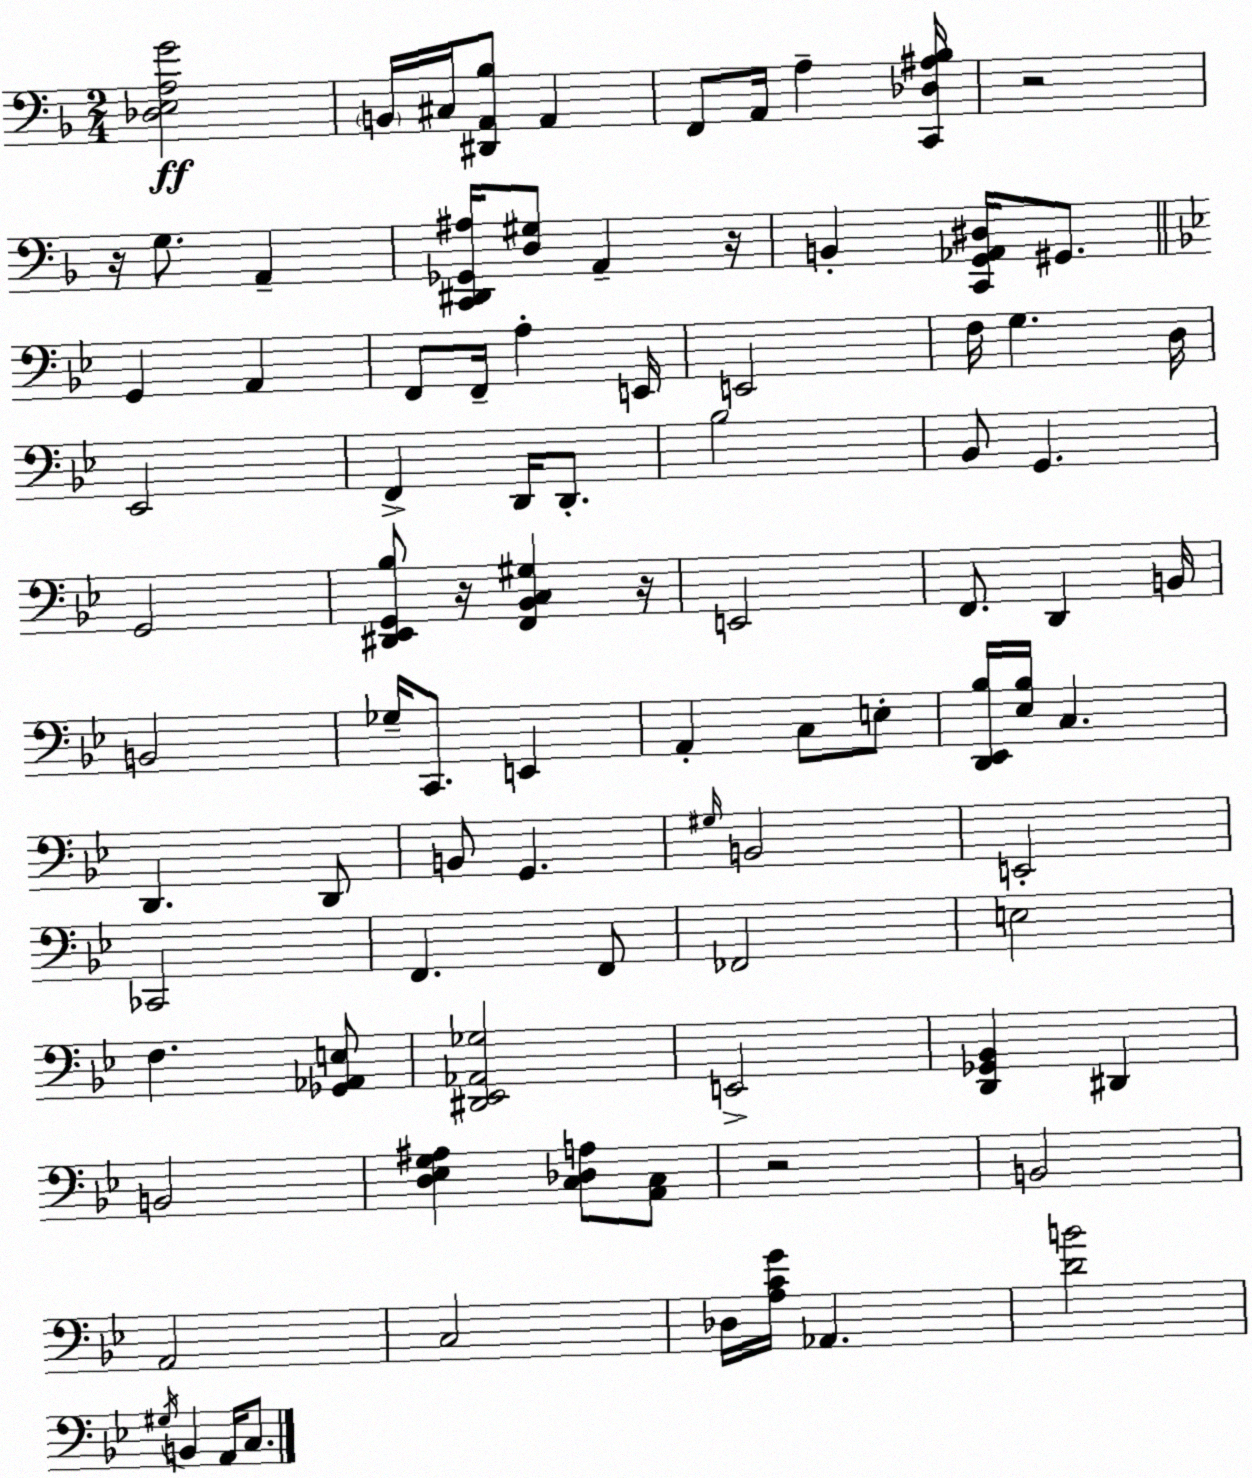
X:1
T:
M:2/4
L:1/8
K:Dm clef=bass
!ff![_D,E,A,G]4 | =B,,/2 ^C,/2 [^D,,A,,_B,] A,,2 | F,, A,,/2 !tenuto!A,2 [C,,_D,^A,B,]/2 | z4 |
z/2 G,3/2 !tenuto!A,,2 | [C,,^D,,_G,,^A,]/2 [=D,^G,] !tenuto!=A,,2 z/2 | .=B,,2 [C,,G,,_A,,^D,]/2 ^G,,3/2 ||
K:Bb clef=bass
G,,2 A,,2 | F,, !tenuto!F,,/2 .A,2 =E,,/2 | =E,,4 | F,/2 G,3 D,/2 |
E,,4 | !accent!F,,2 D,,/2 .D,,3/2 | B,4 | B,, G,,3 |
G,,4 | [^D,,E,,G,,B,] z/2 [F,,B,,C,^G,]2 z/2 | =E,,4 | F,,3/2 D,,2 =B,,/2 |
=B,,4 | !tenuto!_G,/2 C,,3/2 =E,,2 | .A,,2 C, .=E, | [D,,E,,B,]/2 [E,B,]/2 C,3 |
D,,3 D,, | =B,, G,,3 | {^G,/2} =B,,4 | .=E,,4 |
_C,,4 | F,,3 F,, | _F,,4 | =E,4 |
F,3 [_G,,_A,,=E,] | [^D,,E,,_A,,_G,]4 | !accent!=E,,4 | [D,,_G,,B,,]2 ^D,,2 |
=B,,4 | [D,E,G,^A,]2 [C,_D,=A,] [=A,,C,] | z4 | =B,,4 |
A,,4 | C,4 | _D,/2 [A,CG]/2 _A,,3 | [D=B]4 |
{/^G,/2} =B,,2 A,,/2 C,3/2 |]